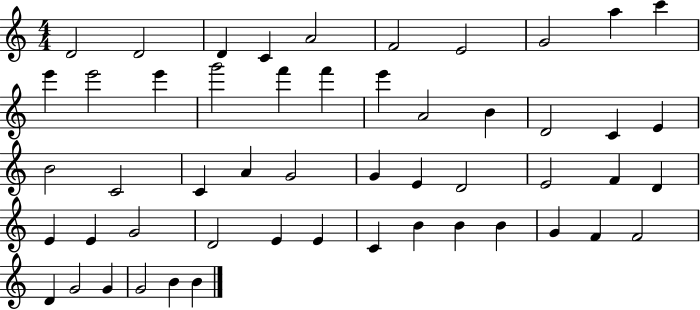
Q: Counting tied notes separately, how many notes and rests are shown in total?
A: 52